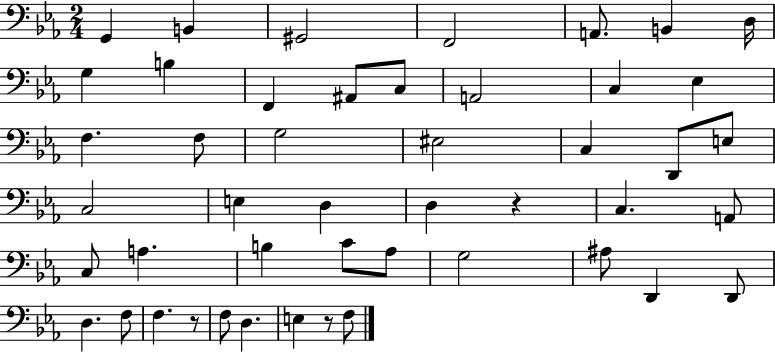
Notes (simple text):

G2/q B2/q G#2/h F2/h A2/e. B2/q D3/s G3/q B3/q F2/q A#2/e C3/e A2/h C3/q Eb3/q F3/q. F3/e G3/h E#3/h C3/q D2/e E3/e C3/h E3/q D3/q D3/q R/q C3/q. A2/e C3/e A3/q. B3/q C4/e Ab3/e G3/h A#3/e D2/q D2/e D3/q. F3/e F3/q. R/e F3/e D3/q. E3/q R/e F3/e